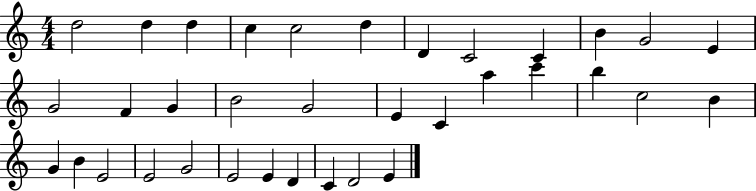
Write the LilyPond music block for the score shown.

{
  \clef treble
  \numericTimeSignature
  \time 4/4
  \key c \major
  d''2 d''4 d''4 | c''4 c''2 d''4 | d'4 c'2 c'4 | b'4 g'2 e'4 | \break g'2 f'4 g'4 | b'2 g'2 | e'4 c'4 a''4 c'''4 | b''4 c''2 b'4 | \break g'4 b'4 e'2 | e'2 g'2 | e'2 e'4 d'4 | c'4 d'2 e'4 | \break \bar "|."
}